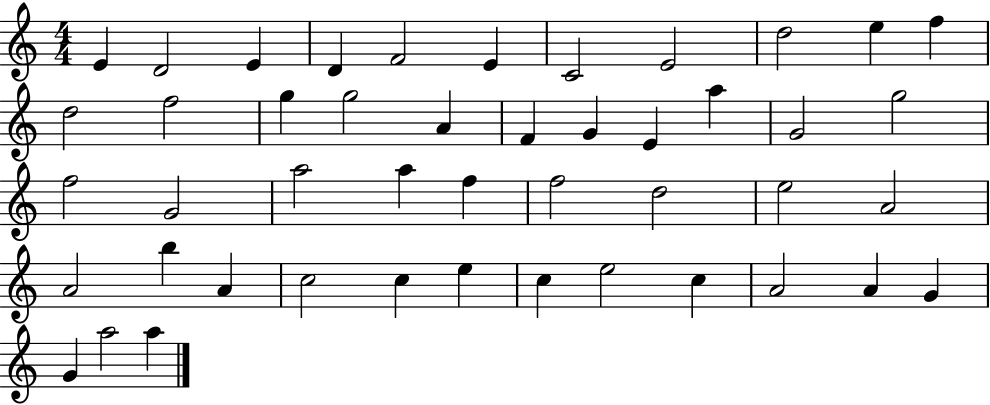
X:1
T:
M:4/4
L:1/8
K:C
E2 D4 E2 | D2 F4 E2 | C4 E4 | d4 e2 f2 |
d4 f4 | g2 g4 A2 | F2 G2 E2 a2 | G4 g4 |
f4 G4 | a4 a2 f2 | f4 d4 | e4 A4 |
A4 b2 A2 | c4 c2 e2 | c2 e4 c2 | A4 A2 G2 |
G2 a4 a2 |]